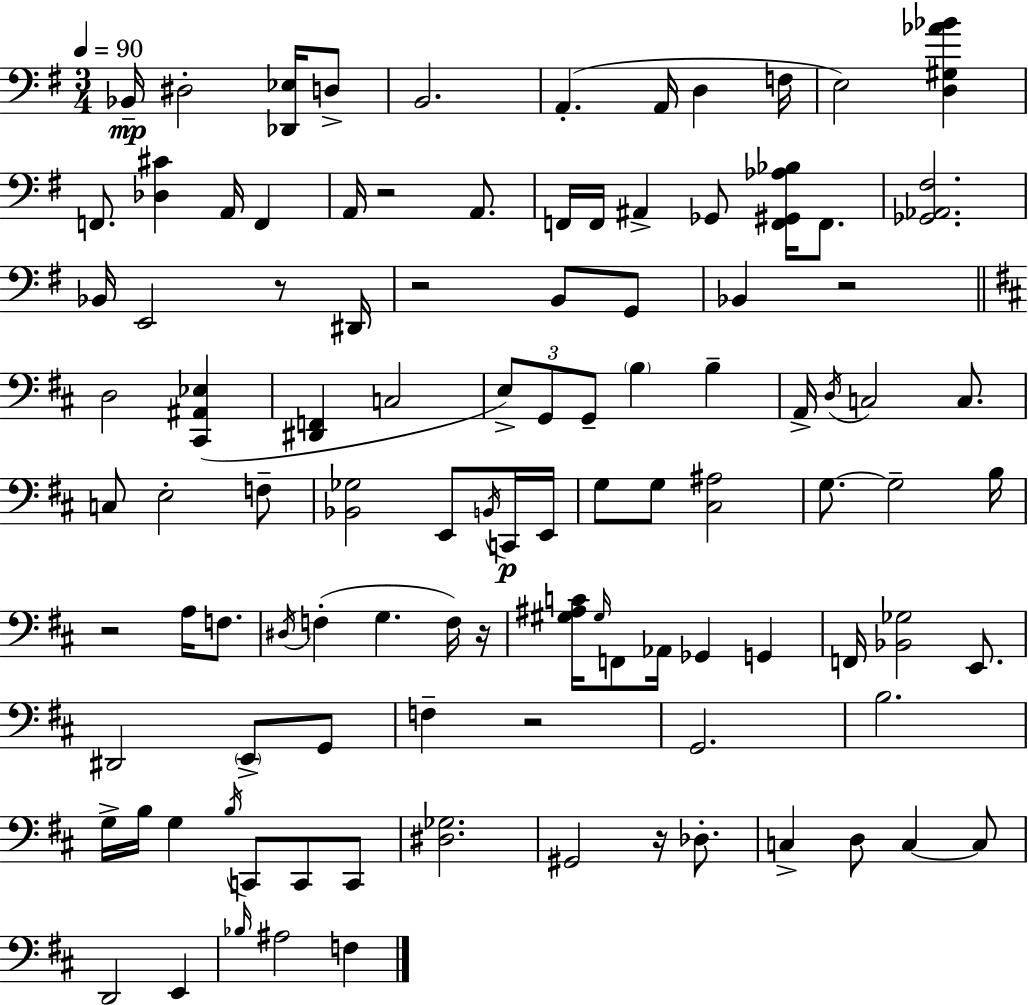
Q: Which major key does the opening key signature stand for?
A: G major